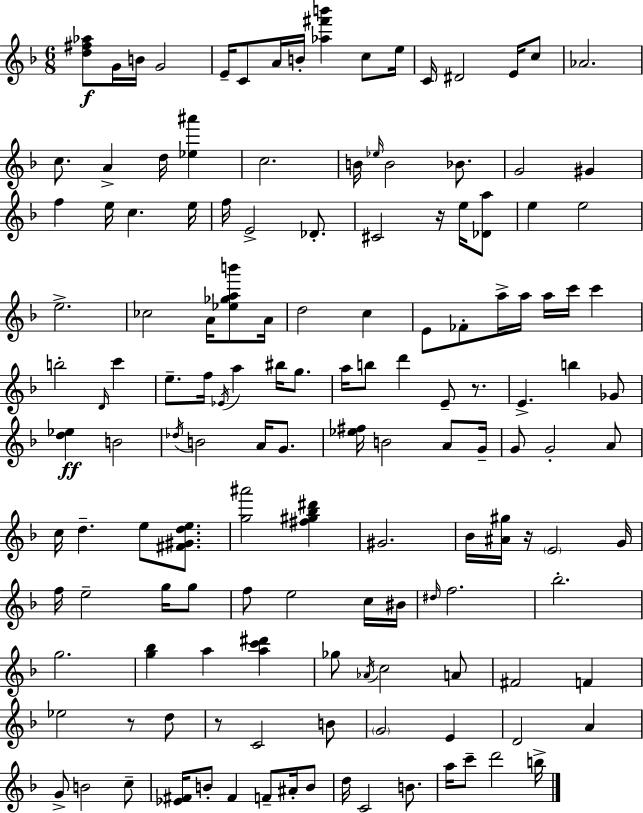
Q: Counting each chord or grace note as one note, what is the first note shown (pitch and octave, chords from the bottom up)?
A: [D5,F#5,Ab5]